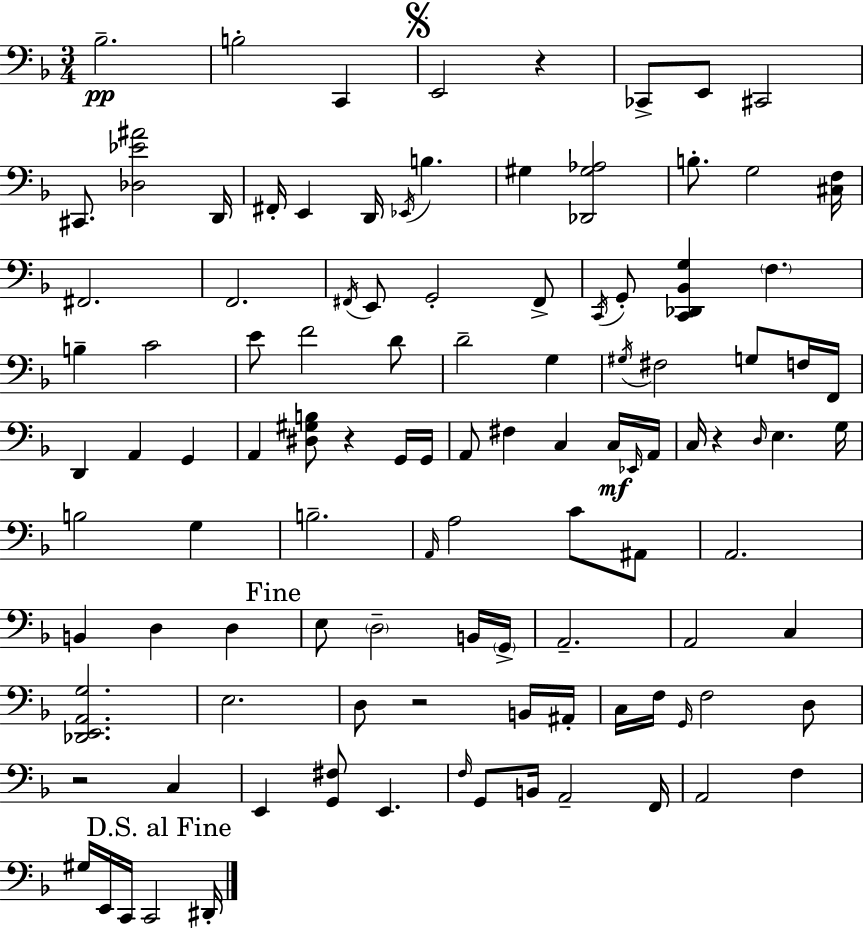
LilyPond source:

{
  \clef bass
  \numericTimeSignature
  \time 3/4
  \key d \minor
  bes2.--\pp | b2-. c,4 | \mark \markup { \musicglyph "scripts.segno" } e,2 r4 | ces,8-> e,8 cis,2 | \break cis,8. <des ees' ais'>2 d,16 | fis,16-. e,4 d,16 \acciaccatura { ees,16 } b4. | gis4 <des, gis aes>2 | b8.-. g2 <cis f>16 | \break fis,2. | f,2. | \acciaccatura { fis,16 } e,8 g,2-. fis,8-> | \acciaccatura { c,16 } g,8-. <c, des, bes, g>4 \parenthesize f4. | \break b4-- c'2 | e'8 f'2 d'8 | d'2-- g4 | \acciaccatura { gis16 } fis2 g8 f16 f,16 | \break d,4 a,4 g,4 | a,4 <dis gis b>8 r4 g,16 g,16 | a,8 fis4 c4 c16\mf \grace { ees,16 } a,16 | c16 r4 \grace { d16 } e4. g16 | \break b2 g4 | b2.-- | \grace { a,16 } a2 c'8 ais,8 | a,2. | \break b,4 d4 d4 | \once \override Score.RehearsalMark.break-visibility = #begin-of-line-invisible \once \override Score.RehearsalMark.self-alignment-X = #RIGHT \mark "Fine" e8 \parenthesize d2-- b,16 \parenthesize g,16-> | a,2.-- | a,2 c4 | \break <des, e, a, g>2. | e2. | d8 r2 b,16 ais,16-. | c16 f16 \grace { g,16 } f2 d8 | \break r2 c4 | e,4 <g, fis>8 e,4. | \grace { f16 } g,8 b,16 a,2-- f,16 | a,2 f4 | \break gis16 e,16 c,16 c,2 dis,16-. | \once \override Score.RehearsalMark.break-visibility = #begin-of-line-invisible \once \override Score.RehearsalMark.self-alignment-X = #RIGHT \mark "D.S. al Fine" \bar "|."
}